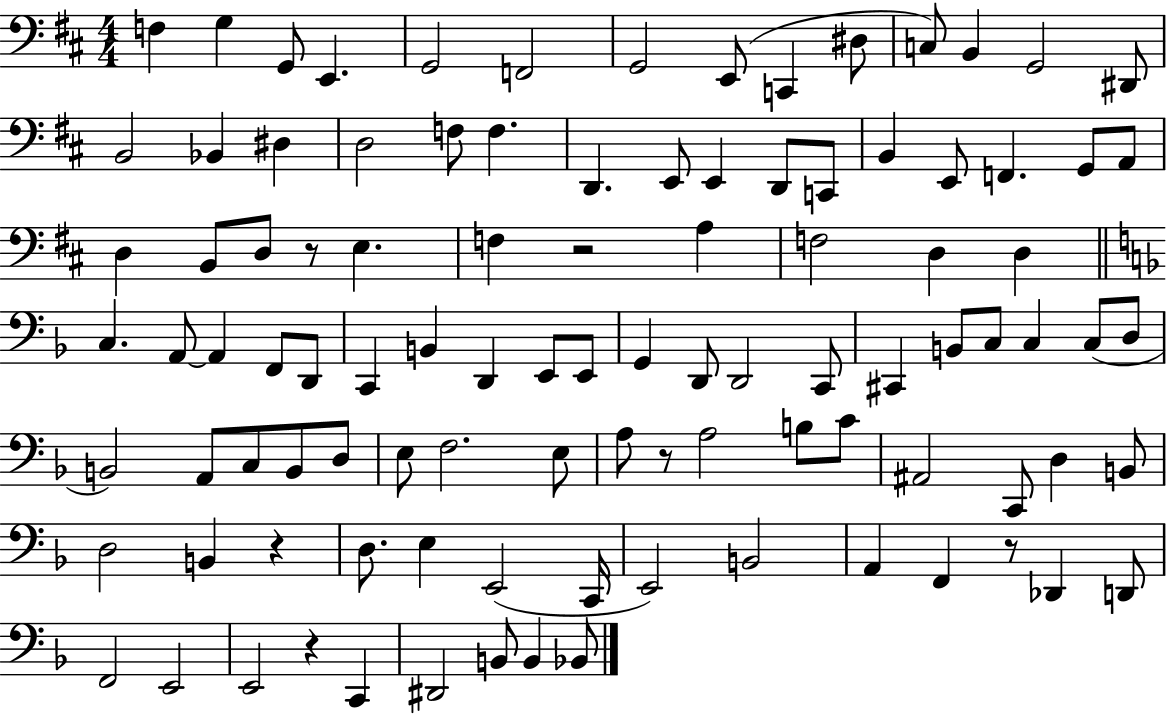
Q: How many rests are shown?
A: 6